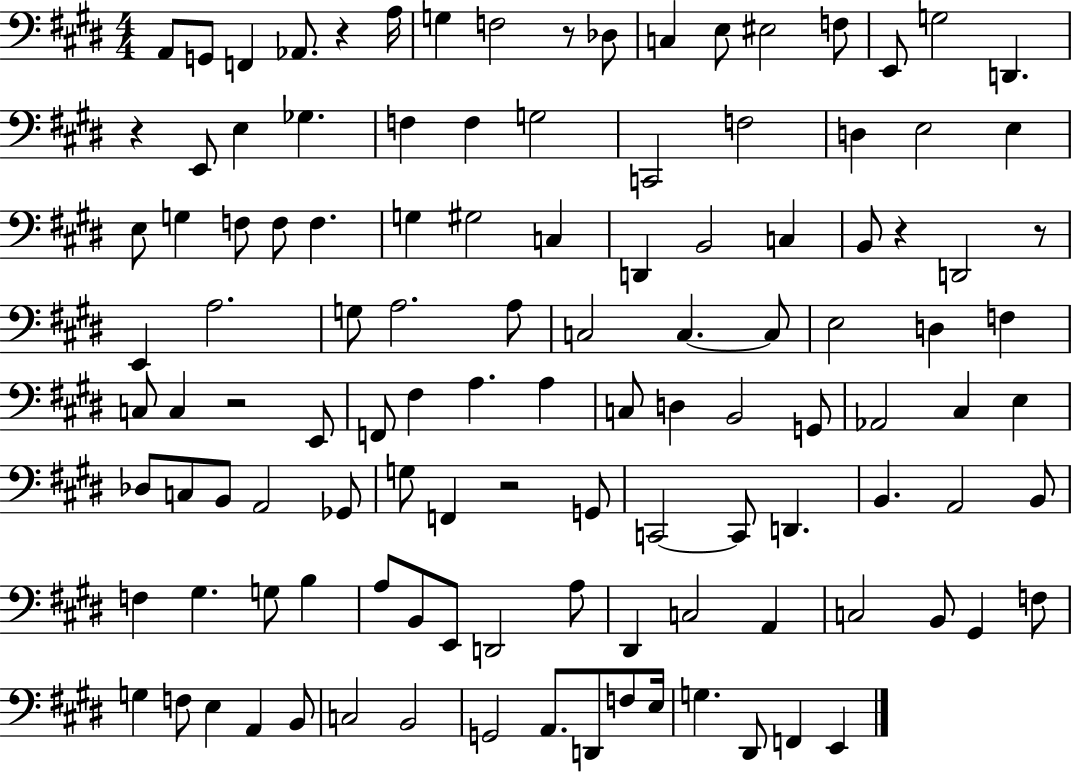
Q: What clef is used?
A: bass